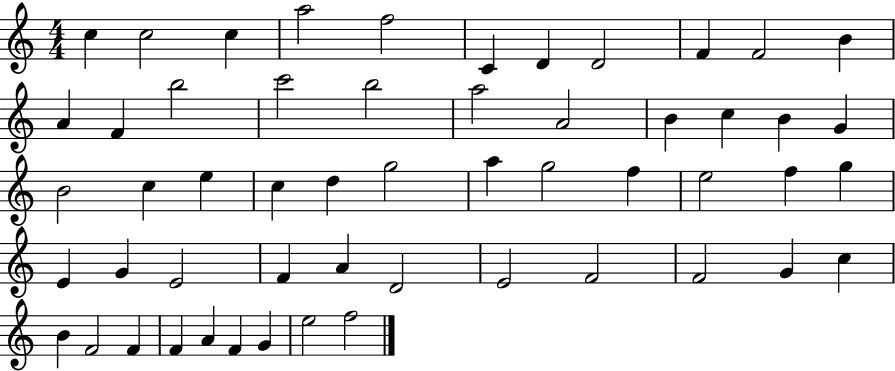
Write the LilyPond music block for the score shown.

{
  \clef treble
  \numericTimeSignature
  \time 4/4
  \key c \major
  c''4 c''2 c''4 | a''2 f''2 | c'4 d'4 d'2 | f'4 f'2 b'4 | \break a'4 f'4 b''2 | c'''2 b''2 | a''2 a'2 | b'4 c''4 b'4 g'4 | \break b'2 c''4 e''4 | c''4 d''4 g''2 | a''4 g''2 f''4 | e''2 f''4 g''4 | \break e'4 g'4 e'2 | f'4 a'4 d'2 | e'2 f'2 | f'2 g'4 c''4 | \break b'4 f'2 f'4 | f'4 a'4 f'4 g'4 | e''2 f''2 | \bar "|."
}